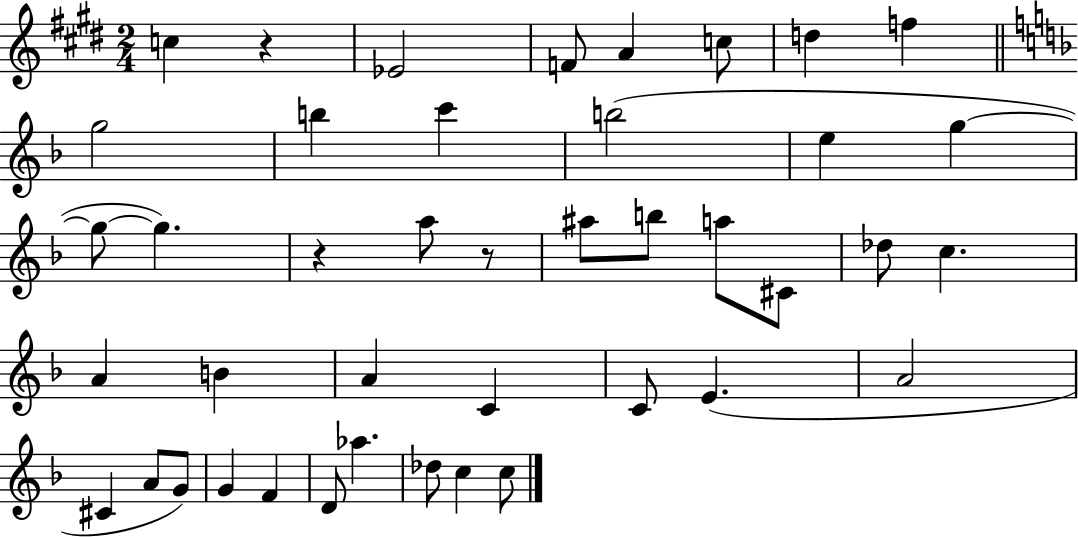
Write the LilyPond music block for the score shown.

{
  \clef treble
  \numericTimeSignature
  \time 2/4
  \key e \major
  c''4 r4 | ees'2 | f'8 a'4 c''8 | d''4 f''4 | \break \bar "||" \break \key d \minor g''2 | b''4 c'''4 | b''2( | e''4 g''4~ | \break g''8~ g''4.) | r4 a''8 r8 | ais''8 b''8 a''8 cis'8 | des''8 c''4. | \break a'4 b'4 | a'4 c'4 | c'8 e'4.( | a'2 | \break cis'4 a'8 g'8) | g'4 f'4 | d'8 aes''4. | des''8 c''4 c''8 | \break \bar "|."
}